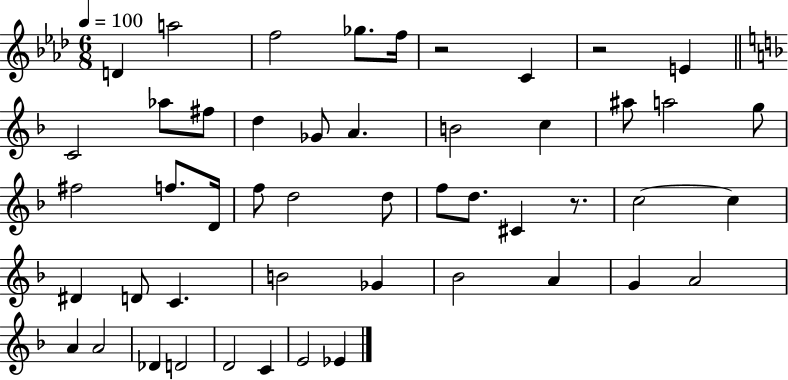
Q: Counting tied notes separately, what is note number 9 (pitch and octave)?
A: Ab5